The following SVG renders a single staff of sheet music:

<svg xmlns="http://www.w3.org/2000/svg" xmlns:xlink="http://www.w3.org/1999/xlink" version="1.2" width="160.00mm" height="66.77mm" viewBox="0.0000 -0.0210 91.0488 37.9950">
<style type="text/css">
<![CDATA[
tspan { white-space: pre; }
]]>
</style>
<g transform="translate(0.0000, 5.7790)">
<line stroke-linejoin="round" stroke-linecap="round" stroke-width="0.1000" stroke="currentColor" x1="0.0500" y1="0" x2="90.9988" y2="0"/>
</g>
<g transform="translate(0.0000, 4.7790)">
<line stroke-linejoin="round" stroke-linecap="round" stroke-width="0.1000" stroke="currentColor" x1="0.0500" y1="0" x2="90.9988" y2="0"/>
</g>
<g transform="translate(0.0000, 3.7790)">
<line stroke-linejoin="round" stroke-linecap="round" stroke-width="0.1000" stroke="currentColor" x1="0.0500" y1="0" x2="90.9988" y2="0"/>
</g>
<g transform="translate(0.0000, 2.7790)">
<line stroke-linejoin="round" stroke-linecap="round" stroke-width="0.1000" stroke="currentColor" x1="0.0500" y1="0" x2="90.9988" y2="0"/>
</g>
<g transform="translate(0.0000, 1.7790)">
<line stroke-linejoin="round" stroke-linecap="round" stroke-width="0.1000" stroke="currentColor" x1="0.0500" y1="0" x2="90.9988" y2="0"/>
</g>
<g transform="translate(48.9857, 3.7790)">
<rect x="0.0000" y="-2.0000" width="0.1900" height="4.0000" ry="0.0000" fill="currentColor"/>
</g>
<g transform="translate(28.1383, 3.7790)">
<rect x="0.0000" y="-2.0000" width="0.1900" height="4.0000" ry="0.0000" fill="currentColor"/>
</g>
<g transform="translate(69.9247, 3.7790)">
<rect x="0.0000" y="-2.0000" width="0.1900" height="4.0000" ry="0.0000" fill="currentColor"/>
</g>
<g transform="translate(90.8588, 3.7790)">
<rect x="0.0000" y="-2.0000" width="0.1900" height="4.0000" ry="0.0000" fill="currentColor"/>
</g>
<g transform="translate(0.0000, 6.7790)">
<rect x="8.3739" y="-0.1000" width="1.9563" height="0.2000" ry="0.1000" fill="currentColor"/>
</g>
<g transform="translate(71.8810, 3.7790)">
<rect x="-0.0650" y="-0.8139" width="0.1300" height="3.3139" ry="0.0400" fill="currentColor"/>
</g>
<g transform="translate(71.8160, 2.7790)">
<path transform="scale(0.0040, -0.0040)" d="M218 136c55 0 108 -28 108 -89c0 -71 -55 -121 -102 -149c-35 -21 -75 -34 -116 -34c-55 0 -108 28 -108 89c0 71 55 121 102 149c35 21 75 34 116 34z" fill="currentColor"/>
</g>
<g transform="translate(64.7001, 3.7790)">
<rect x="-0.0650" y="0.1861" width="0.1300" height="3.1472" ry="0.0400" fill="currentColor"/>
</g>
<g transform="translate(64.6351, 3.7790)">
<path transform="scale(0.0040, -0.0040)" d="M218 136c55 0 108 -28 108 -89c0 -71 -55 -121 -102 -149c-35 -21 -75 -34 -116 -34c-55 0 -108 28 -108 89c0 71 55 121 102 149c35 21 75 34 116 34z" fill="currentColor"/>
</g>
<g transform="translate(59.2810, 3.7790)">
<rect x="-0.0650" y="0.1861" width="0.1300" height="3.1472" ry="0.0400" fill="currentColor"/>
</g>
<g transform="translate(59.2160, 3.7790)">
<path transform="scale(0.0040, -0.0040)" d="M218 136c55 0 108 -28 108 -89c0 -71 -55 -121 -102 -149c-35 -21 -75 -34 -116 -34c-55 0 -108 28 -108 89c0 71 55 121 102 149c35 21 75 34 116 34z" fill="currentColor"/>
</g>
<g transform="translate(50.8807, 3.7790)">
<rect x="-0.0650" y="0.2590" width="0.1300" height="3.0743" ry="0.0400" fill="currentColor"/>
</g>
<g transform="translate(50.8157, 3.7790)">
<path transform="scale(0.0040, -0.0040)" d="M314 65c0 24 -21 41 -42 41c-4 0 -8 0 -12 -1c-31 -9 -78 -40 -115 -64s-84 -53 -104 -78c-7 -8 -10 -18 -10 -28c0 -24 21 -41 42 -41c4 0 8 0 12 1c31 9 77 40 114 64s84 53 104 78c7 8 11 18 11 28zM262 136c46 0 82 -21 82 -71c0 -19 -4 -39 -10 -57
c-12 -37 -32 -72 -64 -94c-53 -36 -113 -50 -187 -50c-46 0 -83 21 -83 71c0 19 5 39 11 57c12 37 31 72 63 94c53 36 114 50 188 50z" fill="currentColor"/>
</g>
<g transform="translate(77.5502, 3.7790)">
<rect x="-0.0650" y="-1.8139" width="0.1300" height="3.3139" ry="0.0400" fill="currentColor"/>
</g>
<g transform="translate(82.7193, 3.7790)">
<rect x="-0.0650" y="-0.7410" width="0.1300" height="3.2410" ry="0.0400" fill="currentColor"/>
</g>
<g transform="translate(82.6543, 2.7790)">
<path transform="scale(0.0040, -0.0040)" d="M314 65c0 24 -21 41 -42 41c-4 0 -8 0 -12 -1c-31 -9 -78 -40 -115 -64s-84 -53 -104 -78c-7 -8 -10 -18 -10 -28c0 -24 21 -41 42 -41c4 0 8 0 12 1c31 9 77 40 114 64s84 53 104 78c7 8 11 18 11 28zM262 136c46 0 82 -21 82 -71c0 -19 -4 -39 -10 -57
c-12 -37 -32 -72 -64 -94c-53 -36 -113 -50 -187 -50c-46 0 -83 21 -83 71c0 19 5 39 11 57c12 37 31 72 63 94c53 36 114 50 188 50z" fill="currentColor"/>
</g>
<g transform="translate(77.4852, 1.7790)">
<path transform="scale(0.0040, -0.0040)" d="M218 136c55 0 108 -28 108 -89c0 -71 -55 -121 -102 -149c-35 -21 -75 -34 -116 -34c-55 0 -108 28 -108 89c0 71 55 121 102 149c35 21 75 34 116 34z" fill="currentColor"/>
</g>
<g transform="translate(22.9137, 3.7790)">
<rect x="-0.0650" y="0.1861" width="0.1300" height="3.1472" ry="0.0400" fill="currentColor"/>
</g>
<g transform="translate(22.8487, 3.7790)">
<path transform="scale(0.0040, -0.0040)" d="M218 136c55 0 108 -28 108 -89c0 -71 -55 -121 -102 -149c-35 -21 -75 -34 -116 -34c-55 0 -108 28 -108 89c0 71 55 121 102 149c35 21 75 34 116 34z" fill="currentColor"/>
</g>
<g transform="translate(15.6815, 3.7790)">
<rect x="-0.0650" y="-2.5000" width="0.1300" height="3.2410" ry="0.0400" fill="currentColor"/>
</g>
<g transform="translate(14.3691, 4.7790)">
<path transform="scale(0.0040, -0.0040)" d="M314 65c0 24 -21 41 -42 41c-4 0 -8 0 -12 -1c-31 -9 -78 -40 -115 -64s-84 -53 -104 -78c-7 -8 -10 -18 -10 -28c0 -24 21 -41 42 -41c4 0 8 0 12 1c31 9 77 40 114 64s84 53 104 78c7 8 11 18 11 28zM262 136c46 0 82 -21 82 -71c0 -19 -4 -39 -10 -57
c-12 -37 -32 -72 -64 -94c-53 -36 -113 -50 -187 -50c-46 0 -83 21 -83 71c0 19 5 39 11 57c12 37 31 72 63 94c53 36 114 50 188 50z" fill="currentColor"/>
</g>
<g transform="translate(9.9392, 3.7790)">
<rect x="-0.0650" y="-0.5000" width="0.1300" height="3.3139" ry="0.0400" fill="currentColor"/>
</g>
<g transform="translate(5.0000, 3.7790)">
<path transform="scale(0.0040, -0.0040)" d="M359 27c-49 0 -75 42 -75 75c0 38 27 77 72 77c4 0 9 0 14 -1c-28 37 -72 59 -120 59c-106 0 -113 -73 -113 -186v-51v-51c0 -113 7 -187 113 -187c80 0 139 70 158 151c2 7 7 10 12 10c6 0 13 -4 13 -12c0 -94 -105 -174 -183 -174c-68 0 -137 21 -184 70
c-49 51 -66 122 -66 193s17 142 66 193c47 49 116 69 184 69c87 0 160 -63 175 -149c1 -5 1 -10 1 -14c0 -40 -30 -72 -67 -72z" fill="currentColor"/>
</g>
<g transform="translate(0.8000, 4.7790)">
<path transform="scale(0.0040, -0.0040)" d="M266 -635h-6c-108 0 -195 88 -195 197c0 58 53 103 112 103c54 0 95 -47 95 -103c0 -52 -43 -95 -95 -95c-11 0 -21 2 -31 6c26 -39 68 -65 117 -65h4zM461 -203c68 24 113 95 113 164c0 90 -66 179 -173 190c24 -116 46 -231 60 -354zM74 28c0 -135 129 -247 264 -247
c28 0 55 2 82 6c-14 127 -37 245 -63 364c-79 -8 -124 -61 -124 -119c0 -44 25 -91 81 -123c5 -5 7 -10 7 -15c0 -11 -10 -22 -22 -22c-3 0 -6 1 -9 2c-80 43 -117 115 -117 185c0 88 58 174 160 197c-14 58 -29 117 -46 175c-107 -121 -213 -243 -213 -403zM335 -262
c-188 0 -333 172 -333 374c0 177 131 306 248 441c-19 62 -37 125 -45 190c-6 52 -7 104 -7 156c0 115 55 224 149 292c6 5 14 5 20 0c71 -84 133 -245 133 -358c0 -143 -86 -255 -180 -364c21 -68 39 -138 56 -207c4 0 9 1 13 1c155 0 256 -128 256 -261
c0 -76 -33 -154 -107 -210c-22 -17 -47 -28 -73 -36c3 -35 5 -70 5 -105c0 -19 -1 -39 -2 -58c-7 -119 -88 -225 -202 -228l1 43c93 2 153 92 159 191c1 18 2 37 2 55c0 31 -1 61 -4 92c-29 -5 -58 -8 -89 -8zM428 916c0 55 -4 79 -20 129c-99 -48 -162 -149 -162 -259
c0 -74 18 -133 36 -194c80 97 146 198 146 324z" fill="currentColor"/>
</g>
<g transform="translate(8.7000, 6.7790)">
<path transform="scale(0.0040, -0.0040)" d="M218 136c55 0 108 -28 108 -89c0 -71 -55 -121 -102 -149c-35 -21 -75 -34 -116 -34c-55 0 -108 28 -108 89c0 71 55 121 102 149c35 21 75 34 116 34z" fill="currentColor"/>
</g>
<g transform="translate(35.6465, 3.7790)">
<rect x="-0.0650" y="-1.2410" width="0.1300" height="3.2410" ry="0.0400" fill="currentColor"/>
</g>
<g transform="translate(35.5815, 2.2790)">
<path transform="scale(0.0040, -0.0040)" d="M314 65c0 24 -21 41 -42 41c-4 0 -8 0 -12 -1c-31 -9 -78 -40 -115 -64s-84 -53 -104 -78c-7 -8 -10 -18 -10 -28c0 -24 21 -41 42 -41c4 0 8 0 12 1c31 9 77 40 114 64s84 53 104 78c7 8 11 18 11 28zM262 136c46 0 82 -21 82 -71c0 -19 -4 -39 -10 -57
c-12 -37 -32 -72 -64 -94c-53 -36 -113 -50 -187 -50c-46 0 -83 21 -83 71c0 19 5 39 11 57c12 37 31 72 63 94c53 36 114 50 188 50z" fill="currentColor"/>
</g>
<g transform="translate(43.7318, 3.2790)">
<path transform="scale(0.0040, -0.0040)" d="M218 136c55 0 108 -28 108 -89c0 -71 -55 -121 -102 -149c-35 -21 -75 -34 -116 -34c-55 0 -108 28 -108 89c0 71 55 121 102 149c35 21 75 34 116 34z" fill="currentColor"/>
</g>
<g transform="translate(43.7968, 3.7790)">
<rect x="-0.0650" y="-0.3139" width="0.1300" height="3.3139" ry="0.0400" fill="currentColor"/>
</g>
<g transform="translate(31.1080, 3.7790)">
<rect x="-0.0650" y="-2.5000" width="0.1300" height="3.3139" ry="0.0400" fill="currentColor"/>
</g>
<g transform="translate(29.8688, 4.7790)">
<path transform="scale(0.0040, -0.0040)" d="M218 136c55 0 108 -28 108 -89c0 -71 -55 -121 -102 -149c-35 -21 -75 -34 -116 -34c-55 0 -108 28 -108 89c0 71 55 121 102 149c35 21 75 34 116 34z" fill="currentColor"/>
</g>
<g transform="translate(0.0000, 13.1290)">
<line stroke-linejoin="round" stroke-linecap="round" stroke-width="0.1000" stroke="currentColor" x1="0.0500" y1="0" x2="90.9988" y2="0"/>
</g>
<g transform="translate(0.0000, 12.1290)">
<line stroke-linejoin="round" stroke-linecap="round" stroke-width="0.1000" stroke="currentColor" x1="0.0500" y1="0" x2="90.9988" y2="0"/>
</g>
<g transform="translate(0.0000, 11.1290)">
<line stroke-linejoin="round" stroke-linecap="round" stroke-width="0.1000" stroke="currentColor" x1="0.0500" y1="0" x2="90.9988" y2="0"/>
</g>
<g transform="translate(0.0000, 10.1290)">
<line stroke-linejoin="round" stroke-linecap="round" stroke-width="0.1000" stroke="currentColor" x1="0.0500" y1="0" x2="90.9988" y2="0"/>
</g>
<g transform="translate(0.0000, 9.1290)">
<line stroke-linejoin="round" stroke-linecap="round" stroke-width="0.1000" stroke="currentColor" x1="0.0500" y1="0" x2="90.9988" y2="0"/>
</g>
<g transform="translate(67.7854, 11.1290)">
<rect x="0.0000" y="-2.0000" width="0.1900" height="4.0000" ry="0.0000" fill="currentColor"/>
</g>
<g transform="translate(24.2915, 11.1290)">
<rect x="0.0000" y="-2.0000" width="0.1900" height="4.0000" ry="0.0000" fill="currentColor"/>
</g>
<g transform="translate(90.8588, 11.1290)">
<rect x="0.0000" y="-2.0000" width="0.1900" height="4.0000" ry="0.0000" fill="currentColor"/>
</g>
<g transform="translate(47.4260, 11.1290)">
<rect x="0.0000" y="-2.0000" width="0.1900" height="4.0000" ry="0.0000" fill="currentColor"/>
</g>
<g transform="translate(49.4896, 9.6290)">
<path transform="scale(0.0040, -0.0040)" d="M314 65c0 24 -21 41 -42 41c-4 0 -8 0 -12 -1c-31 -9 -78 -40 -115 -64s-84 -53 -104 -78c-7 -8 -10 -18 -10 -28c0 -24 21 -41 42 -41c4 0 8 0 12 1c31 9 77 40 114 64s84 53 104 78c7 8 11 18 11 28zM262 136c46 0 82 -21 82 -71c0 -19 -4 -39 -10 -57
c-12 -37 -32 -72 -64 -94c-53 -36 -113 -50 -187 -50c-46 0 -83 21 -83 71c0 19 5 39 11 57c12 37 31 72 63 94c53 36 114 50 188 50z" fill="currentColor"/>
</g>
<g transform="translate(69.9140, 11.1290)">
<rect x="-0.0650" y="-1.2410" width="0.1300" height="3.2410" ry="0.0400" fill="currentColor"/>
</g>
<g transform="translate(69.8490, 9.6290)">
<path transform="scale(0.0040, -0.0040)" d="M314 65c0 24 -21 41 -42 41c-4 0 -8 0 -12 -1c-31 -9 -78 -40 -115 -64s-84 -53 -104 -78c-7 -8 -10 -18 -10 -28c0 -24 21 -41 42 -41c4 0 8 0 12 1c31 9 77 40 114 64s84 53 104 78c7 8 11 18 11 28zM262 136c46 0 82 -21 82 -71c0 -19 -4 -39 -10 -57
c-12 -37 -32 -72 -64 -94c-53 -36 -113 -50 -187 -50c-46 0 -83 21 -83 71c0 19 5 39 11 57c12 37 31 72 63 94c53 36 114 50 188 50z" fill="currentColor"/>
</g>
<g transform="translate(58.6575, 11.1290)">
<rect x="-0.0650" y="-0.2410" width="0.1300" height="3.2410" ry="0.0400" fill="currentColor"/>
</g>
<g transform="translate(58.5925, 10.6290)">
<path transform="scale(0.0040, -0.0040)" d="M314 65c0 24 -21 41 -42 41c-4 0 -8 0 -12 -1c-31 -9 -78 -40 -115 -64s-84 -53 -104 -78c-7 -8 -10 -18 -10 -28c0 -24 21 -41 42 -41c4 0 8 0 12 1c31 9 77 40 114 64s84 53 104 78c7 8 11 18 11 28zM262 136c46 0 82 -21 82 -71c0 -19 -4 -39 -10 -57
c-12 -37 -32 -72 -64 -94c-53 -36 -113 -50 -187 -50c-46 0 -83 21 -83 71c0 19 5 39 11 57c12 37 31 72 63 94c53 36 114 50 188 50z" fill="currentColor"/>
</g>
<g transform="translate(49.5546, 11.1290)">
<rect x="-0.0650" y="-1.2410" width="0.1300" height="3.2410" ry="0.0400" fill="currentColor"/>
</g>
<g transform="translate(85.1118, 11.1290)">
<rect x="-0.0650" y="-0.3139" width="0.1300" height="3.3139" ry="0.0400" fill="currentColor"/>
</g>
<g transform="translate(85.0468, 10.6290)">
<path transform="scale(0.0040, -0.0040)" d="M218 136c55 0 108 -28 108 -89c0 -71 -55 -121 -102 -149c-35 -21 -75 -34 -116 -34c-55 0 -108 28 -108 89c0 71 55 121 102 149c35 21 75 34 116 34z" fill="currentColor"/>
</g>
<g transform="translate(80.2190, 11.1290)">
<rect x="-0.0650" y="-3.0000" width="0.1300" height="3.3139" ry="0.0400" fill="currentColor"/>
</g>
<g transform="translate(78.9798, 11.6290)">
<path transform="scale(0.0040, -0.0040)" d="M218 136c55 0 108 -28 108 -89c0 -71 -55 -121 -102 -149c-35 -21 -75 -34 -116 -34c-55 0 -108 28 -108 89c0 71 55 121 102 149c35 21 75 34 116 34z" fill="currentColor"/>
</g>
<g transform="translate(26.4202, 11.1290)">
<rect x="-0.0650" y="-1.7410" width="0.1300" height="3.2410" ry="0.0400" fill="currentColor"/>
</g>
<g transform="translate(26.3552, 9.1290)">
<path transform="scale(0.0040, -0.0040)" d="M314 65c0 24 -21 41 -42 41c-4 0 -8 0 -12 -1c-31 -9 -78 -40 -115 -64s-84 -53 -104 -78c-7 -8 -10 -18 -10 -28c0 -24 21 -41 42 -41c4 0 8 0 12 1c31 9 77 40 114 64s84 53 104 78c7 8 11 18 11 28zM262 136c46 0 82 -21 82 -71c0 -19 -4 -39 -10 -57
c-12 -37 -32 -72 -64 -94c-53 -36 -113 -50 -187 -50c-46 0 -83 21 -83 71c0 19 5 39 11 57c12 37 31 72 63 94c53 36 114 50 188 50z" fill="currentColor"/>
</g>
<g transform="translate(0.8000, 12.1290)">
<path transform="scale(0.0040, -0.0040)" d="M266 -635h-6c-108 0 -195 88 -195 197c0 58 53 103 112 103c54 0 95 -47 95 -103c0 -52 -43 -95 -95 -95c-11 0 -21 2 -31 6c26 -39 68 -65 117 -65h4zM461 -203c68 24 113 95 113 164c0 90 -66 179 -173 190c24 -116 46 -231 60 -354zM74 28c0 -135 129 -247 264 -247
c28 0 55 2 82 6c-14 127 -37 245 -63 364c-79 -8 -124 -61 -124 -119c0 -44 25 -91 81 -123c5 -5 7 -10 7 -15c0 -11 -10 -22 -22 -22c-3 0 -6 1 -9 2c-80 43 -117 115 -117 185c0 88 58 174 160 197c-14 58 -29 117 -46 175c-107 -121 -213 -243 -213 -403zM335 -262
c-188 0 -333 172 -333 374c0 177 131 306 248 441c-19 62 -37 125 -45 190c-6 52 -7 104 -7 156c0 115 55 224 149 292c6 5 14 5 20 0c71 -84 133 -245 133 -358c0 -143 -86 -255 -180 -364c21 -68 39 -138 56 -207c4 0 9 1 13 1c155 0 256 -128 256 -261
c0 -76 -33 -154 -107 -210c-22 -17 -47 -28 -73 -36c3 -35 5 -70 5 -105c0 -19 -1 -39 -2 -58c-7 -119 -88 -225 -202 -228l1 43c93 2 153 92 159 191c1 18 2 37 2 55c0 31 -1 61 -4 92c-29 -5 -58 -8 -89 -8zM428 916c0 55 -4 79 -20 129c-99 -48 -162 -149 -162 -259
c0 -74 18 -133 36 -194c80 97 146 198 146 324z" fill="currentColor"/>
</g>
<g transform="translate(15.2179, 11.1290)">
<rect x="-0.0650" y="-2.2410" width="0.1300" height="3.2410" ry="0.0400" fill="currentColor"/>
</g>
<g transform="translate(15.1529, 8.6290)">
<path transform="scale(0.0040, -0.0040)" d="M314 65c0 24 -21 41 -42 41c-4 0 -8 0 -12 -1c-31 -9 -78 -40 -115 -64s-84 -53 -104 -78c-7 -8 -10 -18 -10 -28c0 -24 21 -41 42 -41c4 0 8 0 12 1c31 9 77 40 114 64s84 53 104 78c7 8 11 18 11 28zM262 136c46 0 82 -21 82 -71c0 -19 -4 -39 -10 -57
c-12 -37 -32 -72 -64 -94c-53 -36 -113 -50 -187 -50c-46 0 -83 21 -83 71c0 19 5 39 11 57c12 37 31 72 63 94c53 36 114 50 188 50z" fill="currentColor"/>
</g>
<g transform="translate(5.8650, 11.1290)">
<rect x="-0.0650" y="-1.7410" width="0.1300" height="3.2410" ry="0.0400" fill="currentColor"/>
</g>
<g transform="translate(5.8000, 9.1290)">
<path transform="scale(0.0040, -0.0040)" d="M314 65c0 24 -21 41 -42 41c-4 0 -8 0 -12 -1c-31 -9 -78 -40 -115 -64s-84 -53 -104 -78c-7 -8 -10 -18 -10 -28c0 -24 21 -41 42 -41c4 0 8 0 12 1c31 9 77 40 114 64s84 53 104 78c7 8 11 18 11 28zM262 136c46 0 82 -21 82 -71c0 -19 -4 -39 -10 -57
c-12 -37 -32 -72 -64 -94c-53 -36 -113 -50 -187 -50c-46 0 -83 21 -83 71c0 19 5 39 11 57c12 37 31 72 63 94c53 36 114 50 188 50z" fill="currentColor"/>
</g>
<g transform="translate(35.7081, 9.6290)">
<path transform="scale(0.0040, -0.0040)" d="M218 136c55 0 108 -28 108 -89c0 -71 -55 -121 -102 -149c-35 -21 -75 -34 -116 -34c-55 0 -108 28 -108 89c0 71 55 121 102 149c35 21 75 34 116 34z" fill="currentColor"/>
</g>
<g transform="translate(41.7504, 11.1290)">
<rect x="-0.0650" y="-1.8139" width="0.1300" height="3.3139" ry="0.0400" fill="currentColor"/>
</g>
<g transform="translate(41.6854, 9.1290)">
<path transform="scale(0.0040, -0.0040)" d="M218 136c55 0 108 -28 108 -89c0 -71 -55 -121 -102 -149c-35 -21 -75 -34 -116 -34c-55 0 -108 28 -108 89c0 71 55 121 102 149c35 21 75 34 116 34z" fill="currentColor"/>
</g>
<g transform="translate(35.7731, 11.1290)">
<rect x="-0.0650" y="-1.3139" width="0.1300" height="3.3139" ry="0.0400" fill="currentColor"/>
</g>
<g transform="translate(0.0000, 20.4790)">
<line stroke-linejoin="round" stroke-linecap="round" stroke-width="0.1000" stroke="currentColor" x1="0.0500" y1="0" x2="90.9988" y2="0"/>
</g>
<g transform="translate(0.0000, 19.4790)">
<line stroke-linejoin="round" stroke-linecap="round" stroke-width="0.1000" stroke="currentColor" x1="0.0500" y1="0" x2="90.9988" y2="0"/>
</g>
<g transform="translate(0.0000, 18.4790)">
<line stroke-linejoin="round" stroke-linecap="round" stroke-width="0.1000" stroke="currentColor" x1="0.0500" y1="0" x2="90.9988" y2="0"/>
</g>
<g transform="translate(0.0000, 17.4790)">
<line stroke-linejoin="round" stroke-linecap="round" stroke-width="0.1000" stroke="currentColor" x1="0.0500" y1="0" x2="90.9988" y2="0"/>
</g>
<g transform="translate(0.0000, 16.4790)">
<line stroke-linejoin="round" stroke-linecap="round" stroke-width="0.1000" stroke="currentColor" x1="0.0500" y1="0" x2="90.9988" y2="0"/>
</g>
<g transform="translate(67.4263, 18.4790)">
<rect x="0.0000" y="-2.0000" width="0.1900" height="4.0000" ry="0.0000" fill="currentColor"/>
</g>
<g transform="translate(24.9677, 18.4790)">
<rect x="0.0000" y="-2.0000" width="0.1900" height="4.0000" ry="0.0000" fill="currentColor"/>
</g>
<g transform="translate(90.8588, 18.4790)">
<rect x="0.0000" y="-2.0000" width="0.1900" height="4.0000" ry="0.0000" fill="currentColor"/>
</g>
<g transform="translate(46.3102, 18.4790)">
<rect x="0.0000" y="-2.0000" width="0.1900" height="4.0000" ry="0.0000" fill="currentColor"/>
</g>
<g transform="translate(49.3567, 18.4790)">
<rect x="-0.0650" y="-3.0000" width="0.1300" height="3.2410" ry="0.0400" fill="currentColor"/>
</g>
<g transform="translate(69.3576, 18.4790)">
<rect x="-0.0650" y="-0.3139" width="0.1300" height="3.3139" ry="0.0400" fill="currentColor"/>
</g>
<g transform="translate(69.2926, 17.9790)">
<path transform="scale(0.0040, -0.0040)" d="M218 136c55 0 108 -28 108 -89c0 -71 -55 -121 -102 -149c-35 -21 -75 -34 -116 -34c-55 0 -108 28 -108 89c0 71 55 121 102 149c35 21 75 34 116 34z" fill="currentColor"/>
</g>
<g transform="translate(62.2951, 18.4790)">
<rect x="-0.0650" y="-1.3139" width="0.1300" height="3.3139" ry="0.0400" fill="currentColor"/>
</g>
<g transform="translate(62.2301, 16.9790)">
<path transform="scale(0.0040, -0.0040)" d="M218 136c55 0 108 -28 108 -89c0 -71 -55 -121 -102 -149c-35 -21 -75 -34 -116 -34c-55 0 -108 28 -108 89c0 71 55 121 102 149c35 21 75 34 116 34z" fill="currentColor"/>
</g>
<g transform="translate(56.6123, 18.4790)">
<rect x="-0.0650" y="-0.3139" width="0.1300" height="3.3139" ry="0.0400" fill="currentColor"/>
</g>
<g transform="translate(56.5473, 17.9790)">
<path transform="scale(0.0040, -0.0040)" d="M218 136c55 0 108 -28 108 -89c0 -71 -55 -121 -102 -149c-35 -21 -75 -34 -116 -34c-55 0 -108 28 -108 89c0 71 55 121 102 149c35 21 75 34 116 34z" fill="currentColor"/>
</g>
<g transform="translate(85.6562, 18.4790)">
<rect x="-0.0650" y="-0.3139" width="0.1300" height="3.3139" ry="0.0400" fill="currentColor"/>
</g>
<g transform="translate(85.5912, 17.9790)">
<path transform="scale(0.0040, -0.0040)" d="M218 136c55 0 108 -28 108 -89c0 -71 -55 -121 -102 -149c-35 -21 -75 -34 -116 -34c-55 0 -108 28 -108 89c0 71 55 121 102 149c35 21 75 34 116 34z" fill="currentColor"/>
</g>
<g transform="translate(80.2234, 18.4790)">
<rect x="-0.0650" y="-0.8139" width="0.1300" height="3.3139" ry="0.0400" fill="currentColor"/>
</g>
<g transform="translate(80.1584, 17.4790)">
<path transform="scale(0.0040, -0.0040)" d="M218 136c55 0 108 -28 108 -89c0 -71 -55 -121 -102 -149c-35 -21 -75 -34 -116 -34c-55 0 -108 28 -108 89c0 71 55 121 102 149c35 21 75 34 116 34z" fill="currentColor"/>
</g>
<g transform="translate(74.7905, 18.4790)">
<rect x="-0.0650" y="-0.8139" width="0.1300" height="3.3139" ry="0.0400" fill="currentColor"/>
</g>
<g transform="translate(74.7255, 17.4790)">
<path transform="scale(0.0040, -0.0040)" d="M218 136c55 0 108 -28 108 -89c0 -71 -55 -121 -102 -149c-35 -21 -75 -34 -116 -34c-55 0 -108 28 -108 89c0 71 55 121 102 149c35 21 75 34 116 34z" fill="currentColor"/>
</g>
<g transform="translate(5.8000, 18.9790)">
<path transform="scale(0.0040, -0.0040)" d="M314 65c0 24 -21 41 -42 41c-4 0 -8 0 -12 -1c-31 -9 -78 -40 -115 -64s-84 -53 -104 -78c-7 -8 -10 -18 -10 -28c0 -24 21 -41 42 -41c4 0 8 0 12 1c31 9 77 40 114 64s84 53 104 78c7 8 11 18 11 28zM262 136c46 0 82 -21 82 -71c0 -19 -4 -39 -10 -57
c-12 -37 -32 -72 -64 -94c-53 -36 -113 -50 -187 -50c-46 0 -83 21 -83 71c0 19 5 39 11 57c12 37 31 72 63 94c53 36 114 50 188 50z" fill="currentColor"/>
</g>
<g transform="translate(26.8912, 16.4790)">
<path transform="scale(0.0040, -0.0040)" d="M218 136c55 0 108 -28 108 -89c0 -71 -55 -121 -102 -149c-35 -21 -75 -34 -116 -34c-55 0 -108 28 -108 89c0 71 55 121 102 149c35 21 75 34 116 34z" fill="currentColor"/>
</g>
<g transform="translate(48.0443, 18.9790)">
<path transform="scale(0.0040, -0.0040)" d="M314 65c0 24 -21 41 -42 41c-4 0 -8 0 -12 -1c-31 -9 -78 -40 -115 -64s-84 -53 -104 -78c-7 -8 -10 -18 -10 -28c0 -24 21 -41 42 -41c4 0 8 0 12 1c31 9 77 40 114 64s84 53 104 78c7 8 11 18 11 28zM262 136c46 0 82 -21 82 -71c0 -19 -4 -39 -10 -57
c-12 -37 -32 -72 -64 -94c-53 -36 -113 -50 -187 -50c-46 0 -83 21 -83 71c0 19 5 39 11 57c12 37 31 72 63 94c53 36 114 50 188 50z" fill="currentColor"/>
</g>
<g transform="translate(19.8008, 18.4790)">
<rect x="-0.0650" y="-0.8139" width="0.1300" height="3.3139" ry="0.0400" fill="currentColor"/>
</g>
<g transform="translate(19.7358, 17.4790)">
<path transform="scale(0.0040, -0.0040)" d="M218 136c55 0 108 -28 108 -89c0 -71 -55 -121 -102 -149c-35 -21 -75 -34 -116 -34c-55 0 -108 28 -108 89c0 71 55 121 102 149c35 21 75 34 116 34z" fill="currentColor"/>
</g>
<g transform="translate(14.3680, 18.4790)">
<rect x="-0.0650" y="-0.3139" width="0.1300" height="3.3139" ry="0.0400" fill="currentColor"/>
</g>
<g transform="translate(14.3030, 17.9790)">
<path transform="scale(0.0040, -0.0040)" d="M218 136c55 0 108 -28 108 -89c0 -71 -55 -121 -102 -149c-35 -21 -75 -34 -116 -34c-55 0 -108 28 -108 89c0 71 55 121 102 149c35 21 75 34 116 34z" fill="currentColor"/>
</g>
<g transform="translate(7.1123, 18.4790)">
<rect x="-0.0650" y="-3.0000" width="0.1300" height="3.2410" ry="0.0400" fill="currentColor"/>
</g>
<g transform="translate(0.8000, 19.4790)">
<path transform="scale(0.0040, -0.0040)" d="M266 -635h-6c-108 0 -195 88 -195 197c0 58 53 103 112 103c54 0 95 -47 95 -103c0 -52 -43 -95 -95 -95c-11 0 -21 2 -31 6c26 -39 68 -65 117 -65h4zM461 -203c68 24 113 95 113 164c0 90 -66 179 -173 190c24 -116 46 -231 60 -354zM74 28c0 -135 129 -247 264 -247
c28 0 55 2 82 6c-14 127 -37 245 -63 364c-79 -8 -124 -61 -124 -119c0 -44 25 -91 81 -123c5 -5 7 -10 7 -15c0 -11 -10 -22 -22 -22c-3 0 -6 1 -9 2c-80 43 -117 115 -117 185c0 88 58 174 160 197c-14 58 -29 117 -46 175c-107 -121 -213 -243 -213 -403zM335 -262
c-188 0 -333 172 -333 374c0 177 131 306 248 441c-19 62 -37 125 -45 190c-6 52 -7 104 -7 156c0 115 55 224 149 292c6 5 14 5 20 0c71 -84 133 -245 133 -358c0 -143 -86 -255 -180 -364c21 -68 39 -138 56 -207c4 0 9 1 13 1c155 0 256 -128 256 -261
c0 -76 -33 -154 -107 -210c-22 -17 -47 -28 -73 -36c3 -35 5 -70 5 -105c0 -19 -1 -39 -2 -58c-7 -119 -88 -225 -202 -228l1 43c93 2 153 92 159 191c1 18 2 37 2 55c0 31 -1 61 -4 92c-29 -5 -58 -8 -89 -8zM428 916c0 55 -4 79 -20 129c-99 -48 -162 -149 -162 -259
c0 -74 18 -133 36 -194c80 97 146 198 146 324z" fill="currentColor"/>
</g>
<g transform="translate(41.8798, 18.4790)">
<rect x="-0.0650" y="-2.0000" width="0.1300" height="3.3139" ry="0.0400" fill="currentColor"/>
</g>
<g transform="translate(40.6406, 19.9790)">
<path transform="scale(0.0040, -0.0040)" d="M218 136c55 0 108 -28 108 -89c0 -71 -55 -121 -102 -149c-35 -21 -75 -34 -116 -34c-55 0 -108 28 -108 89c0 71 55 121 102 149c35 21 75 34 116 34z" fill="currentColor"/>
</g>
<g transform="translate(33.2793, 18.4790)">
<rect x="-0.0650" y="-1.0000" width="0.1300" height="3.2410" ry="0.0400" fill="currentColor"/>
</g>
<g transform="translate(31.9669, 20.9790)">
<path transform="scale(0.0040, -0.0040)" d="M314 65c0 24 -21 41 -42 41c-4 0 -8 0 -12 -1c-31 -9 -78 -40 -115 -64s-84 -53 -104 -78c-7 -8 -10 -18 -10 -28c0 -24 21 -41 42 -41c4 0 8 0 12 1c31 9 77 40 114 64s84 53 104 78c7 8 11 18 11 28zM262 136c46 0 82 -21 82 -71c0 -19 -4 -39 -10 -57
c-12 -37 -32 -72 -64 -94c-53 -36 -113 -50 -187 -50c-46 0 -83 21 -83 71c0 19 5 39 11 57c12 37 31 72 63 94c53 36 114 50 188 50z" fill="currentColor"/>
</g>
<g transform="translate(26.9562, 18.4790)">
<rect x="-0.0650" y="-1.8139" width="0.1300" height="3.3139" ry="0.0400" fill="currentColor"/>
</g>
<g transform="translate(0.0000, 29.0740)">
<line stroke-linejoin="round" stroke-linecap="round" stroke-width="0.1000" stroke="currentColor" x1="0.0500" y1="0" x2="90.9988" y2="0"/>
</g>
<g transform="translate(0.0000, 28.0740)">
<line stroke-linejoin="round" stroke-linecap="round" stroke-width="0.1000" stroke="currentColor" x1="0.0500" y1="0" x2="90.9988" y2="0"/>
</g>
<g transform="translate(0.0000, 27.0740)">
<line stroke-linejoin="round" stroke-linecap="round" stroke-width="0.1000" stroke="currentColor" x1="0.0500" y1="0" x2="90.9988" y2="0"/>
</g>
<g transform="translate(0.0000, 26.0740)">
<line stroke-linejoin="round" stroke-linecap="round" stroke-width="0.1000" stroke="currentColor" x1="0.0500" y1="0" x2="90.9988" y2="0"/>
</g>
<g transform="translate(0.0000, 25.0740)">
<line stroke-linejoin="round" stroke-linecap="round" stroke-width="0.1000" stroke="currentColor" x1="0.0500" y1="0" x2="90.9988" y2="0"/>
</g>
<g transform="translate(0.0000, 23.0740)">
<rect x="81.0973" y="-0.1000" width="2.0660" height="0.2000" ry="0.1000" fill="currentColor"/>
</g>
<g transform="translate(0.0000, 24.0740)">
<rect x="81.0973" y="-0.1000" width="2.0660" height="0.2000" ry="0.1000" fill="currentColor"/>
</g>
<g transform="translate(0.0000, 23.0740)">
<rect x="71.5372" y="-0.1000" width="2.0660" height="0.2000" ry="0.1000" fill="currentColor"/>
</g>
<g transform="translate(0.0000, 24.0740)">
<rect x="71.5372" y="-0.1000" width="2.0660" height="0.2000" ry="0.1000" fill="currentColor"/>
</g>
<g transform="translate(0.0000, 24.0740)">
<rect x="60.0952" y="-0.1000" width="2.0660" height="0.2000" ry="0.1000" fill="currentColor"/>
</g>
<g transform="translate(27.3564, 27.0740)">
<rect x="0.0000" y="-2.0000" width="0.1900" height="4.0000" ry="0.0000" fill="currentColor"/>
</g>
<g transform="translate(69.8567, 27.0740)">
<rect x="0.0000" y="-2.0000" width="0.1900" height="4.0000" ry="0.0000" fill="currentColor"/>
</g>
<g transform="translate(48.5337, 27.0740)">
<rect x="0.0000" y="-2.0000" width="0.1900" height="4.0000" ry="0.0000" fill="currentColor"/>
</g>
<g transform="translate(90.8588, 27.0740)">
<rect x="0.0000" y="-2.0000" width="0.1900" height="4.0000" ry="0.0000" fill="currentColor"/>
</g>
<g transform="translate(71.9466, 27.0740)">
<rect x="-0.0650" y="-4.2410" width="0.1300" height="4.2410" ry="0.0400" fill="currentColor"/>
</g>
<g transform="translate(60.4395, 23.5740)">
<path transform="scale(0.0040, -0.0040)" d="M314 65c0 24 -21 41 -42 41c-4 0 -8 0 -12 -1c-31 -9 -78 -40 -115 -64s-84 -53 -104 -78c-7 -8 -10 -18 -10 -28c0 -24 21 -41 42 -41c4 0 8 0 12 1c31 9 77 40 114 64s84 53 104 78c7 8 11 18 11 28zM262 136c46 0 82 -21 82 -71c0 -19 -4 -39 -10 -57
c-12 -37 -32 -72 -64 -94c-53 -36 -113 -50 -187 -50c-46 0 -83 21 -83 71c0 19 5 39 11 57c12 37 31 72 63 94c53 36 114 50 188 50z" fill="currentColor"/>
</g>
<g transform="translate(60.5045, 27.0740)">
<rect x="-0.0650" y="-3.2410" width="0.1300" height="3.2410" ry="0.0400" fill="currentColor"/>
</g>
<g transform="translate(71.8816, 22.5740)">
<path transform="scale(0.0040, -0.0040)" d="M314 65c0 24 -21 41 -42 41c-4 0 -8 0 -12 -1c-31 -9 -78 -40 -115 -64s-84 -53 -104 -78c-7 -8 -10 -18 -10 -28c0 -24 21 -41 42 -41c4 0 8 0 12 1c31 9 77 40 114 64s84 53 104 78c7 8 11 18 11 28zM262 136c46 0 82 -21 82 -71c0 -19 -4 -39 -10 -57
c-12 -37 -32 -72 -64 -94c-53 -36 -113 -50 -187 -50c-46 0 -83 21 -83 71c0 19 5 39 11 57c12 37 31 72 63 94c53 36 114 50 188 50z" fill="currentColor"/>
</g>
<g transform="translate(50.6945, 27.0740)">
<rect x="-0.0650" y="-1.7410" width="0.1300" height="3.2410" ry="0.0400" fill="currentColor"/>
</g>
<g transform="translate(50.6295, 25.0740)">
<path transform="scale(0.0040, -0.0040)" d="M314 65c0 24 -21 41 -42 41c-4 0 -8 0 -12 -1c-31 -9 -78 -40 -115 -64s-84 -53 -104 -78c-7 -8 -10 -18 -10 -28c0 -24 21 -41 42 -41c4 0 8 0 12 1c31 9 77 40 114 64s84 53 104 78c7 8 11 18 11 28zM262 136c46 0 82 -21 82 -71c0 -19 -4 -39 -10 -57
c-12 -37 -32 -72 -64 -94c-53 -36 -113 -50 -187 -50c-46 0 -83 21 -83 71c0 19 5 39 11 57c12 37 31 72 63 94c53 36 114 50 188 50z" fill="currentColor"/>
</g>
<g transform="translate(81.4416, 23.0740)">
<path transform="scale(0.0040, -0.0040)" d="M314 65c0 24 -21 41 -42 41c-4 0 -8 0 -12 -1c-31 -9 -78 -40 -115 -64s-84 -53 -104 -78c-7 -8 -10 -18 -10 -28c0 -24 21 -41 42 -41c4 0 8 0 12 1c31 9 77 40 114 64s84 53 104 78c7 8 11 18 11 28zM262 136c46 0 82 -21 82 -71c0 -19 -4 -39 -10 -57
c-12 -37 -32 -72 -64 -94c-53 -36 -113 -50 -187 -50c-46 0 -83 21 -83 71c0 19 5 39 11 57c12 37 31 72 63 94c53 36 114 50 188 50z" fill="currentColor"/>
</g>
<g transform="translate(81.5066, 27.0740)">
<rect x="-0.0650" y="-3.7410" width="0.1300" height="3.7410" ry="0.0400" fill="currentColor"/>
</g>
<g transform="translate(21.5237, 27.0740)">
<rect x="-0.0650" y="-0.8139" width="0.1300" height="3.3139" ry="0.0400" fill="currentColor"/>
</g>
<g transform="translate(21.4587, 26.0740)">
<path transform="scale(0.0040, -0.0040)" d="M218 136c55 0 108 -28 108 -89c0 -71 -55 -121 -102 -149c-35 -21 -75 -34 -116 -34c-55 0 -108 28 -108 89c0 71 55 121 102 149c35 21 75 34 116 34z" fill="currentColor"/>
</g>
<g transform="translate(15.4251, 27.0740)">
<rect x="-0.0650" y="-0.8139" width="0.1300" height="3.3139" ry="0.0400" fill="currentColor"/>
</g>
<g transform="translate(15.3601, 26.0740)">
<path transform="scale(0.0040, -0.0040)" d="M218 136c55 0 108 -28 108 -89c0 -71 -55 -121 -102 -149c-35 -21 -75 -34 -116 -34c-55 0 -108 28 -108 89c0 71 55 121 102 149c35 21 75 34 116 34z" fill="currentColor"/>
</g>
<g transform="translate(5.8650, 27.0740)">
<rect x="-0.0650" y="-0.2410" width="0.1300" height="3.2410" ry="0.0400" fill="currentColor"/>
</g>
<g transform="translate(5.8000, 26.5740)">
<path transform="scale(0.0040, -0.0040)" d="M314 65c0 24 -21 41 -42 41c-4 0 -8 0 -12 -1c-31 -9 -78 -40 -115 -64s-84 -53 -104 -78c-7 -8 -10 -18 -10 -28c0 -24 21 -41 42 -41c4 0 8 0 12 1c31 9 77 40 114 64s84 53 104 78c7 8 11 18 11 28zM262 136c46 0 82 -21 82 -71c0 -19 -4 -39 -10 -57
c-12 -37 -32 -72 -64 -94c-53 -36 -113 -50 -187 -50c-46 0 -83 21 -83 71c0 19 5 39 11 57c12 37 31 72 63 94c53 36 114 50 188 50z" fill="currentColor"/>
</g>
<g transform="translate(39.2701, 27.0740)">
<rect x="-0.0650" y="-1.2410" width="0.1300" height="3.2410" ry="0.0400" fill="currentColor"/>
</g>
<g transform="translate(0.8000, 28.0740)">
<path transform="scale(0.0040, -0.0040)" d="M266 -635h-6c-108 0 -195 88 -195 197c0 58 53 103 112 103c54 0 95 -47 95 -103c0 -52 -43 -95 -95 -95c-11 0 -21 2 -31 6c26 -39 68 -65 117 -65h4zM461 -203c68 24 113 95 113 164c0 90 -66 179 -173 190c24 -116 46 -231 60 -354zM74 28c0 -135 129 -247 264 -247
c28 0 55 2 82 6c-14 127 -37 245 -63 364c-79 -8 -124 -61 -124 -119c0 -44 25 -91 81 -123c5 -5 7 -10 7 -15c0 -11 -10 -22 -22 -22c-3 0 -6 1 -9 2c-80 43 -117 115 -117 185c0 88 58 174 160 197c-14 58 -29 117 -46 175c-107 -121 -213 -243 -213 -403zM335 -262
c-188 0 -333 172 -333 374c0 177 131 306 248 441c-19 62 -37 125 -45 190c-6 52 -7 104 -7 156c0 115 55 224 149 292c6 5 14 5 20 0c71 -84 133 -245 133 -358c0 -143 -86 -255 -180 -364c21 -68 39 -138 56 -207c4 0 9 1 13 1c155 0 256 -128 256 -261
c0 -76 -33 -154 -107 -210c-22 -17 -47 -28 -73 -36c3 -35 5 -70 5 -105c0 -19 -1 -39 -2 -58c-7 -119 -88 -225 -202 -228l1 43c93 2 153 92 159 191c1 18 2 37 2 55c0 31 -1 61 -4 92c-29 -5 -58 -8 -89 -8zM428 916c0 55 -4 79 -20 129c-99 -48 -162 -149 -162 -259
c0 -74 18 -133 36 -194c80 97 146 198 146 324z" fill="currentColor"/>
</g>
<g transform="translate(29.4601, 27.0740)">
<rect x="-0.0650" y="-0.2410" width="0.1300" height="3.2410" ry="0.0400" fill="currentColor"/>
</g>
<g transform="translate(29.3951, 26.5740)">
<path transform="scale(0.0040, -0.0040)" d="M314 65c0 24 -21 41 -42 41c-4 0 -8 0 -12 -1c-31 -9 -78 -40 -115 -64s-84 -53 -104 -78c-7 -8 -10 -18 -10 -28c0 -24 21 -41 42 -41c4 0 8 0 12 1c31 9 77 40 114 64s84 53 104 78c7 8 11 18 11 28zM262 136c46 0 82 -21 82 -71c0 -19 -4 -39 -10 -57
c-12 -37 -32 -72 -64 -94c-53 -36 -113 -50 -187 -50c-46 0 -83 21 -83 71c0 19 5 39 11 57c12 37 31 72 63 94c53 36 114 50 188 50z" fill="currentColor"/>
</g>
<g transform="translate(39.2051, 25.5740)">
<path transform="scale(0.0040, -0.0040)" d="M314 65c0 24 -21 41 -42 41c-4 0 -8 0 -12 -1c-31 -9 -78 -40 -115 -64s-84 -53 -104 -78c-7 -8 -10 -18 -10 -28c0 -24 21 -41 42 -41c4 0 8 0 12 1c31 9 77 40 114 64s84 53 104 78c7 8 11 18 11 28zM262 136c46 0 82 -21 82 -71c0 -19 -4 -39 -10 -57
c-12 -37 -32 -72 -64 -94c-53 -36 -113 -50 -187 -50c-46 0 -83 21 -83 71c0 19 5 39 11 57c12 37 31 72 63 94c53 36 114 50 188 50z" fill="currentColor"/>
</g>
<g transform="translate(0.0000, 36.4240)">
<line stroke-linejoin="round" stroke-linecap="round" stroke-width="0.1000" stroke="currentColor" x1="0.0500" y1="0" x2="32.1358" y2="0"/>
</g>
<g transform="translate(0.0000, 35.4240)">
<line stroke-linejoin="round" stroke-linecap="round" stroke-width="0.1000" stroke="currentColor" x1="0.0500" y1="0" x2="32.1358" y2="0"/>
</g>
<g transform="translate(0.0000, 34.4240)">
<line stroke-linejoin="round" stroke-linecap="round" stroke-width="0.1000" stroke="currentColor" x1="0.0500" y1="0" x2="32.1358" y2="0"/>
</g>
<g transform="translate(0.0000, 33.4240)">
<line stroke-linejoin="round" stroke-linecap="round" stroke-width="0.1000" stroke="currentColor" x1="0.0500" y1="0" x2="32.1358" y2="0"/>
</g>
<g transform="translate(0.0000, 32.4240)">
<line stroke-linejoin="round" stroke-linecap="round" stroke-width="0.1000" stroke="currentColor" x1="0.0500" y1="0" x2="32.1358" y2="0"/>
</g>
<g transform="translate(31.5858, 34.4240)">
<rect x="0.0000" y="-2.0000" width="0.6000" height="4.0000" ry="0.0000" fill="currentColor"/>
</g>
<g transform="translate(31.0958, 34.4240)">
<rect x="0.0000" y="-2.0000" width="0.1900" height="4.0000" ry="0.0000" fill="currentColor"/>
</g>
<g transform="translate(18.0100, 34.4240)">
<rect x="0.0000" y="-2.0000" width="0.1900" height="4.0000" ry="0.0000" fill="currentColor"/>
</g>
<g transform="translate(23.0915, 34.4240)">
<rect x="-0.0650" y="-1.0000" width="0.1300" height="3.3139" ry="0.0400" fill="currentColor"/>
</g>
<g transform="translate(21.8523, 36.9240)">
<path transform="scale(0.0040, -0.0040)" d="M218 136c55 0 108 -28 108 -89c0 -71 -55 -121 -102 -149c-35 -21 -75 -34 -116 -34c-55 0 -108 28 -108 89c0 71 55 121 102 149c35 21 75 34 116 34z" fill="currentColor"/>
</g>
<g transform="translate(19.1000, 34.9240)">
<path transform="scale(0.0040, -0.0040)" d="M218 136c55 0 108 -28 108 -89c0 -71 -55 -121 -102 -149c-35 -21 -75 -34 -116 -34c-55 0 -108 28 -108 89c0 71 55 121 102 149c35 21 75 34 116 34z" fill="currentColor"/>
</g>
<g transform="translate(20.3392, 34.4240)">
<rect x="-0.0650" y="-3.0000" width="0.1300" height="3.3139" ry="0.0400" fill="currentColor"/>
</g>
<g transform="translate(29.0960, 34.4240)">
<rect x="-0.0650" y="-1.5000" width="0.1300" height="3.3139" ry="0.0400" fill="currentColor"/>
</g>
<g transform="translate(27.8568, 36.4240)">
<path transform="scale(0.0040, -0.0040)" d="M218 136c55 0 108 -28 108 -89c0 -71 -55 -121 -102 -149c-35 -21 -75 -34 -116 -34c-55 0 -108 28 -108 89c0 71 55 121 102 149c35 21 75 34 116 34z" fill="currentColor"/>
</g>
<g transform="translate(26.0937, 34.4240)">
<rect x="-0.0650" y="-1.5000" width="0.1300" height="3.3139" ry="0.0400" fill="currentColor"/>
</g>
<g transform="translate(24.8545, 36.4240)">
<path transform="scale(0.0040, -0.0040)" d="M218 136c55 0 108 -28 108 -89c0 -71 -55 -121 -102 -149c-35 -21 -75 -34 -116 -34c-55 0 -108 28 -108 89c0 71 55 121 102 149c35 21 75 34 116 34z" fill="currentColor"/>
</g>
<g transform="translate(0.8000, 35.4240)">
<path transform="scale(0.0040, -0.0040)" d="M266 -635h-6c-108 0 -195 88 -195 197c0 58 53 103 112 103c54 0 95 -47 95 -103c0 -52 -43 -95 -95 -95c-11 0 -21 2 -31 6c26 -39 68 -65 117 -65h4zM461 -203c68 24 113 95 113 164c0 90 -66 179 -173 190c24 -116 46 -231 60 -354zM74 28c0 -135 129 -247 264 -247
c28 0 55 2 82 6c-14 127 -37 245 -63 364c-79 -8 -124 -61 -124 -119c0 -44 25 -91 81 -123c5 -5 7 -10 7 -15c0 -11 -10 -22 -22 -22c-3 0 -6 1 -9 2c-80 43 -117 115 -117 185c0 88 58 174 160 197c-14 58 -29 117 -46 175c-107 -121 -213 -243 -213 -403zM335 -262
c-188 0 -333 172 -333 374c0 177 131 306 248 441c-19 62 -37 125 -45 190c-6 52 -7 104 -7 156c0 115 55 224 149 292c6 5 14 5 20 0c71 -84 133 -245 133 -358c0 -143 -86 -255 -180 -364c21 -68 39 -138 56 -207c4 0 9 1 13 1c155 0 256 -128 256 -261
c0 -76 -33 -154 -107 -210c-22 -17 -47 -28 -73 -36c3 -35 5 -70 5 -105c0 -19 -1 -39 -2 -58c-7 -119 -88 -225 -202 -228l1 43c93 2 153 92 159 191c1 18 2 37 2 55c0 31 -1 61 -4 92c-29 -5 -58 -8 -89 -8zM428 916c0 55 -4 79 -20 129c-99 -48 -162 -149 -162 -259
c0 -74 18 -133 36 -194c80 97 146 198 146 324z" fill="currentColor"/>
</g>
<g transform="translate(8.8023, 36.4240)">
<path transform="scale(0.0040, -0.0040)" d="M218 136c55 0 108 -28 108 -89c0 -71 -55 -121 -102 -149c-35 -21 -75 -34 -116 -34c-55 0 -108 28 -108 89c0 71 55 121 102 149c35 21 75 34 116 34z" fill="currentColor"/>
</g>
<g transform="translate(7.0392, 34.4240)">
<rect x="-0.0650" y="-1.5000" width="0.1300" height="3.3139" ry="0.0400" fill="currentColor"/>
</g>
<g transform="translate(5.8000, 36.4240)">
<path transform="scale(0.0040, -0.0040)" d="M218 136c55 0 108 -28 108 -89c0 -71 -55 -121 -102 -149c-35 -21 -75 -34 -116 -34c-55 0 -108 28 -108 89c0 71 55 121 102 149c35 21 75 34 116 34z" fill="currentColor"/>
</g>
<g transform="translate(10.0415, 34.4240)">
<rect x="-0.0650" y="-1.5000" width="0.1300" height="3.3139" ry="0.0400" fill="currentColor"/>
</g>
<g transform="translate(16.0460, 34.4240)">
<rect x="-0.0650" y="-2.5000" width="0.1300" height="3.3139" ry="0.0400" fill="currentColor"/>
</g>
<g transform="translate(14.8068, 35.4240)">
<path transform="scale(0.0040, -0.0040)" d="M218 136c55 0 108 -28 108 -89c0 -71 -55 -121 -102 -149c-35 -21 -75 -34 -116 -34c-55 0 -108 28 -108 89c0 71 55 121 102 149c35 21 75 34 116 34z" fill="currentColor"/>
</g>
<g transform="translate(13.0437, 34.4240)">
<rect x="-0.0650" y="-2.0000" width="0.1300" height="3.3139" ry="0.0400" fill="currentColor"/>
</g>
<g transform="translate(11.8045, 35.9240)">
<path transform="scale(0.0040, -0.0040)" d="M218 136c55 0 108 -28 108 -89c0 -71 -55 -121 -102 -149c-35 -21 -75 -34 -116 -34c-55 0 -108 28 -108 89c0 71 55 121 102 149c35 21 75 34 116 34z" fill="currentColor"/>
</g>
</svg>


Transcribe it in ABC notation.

X:1
T:
M:C
L:1/8
K:C
C2 G4 B2 | G2 e4 c2 | B4 B2 B2 | d2 f2 d4 |
f4 g4 | f4 e2 f2 | e4 c4 | e4 A2 c2 |
A4 c2 d2 | f2 D4 F2 | A4 c2 e2 | c2 d2 d2 c2 |
c4 d2 d2 | c4 e4 | f4 b4 | d'4 c'4 |
E2 E2 F2 G2 | A2 D2 E2 E2 |]